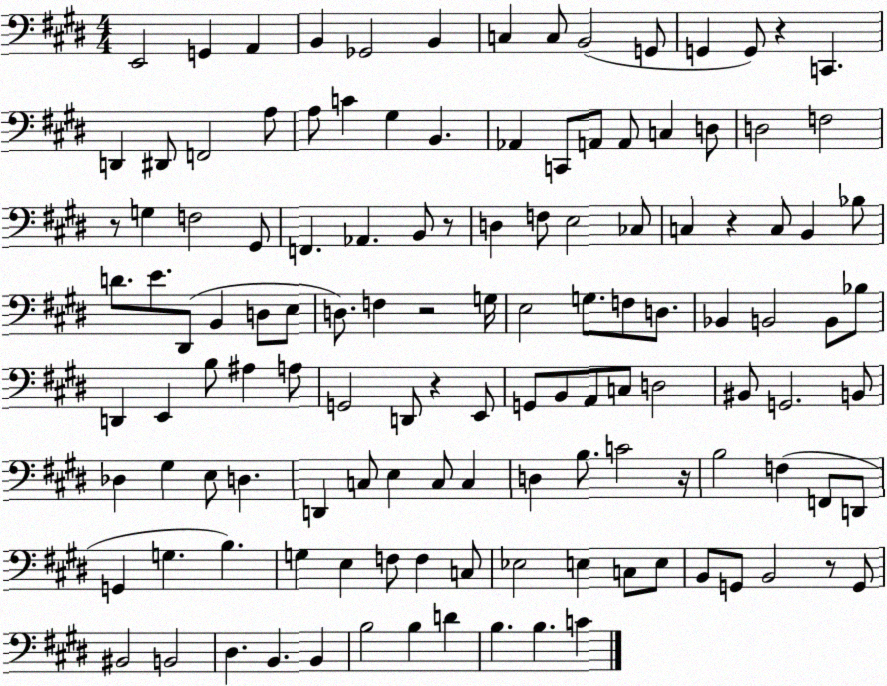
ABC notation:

X:1
T:
M:4/4
L:1/8
K:E clef=bass
E,,4 =G,,2 A,,2 | B,,2 _G,,4 B,,2 | =C,2 =C, (B,,4 =G,, | =G,,2 =G,,) z2 =C,,3 |
=D,,2 ^D,, =F,,4 A, | A, =C2 G,2 B,,3 | _A,,2 =C,, =A,, =A,, =C,2 =D, | =D,4 =F,4 |
z =G,2 =F,4 ^G,, | =F,,3 _A,,3 B,, z | =D,2 =F, E,4 _C, | =C,2 z2 =C, B,,2 _B, |
=D3/2 E3/2 (^D,, B,,2 =D, E, | =D,3/2) =F,2 z4 =G,/2 | E,4 =G,3/2 =F, =D,3/2 | _B,,2 =B,,4 =B,, _B, |
=D,,2 E,,2 B, ^A,2 =A, | =G,,4 =D,, z2 E,, | =G,, B,, A,, =C, =D,4 | ^B,, =G,,6 =B,, |
_D,2 G,2 E, =D,3 | =D,,2 =C, E,2 =C, =C,2 | =D,2 B,3/2 =C4 z/2 | B,4 (=F,2 =F,, =D,, |
=G,,2 =G,3 B,3) | =G,2 E,2 =F, =F,2 =C, | _E,4 =E,2 =C, =E, | B,, =G,, B,,4 z =G,, |
^B,,4 =B,,4 | D,3 B,,3 B,,2 | B,4 B,2 =D2 | B,3 B,3 =C2 |]